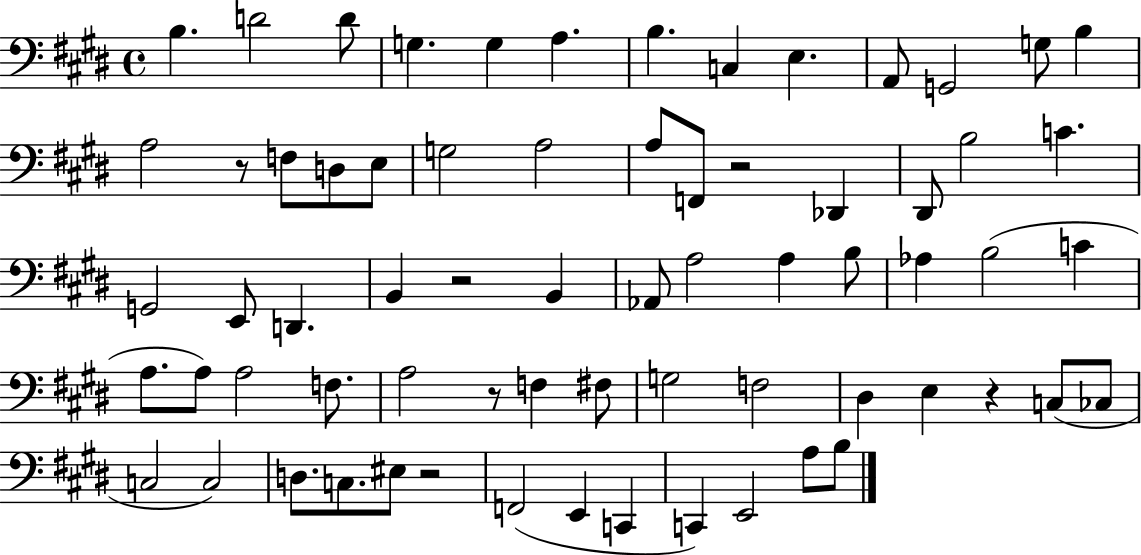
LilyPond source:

{
  \clef bass
  \time 4/4
  \defaultTimeSignature
  \key e \major
  b4. d'2 d'8 | g4. g4 a4. | b4. c4 e4. | a,8 g,2 g8 b4 | \break a2 r8 f8 d8 e8 | g2 a2 | a8 f,8 r2 des,4 | dis,8 b2 c'4. | \break g,2 e,8 d,4. | b,4 r2 b,4 | aes,8 a2 a4 b8 | aes4 b2( c'4 | \break a8. a8) a2 f8. | a2 r8 f4 fis8 | g2 f2 | dis4 e4 r4 c8( ces8 | \break c2 c2) | d8. c8. eis8 r2 | f,2( e,4 c,4 | c,4) e,2 a8 b8 | \break \bar "|."
}